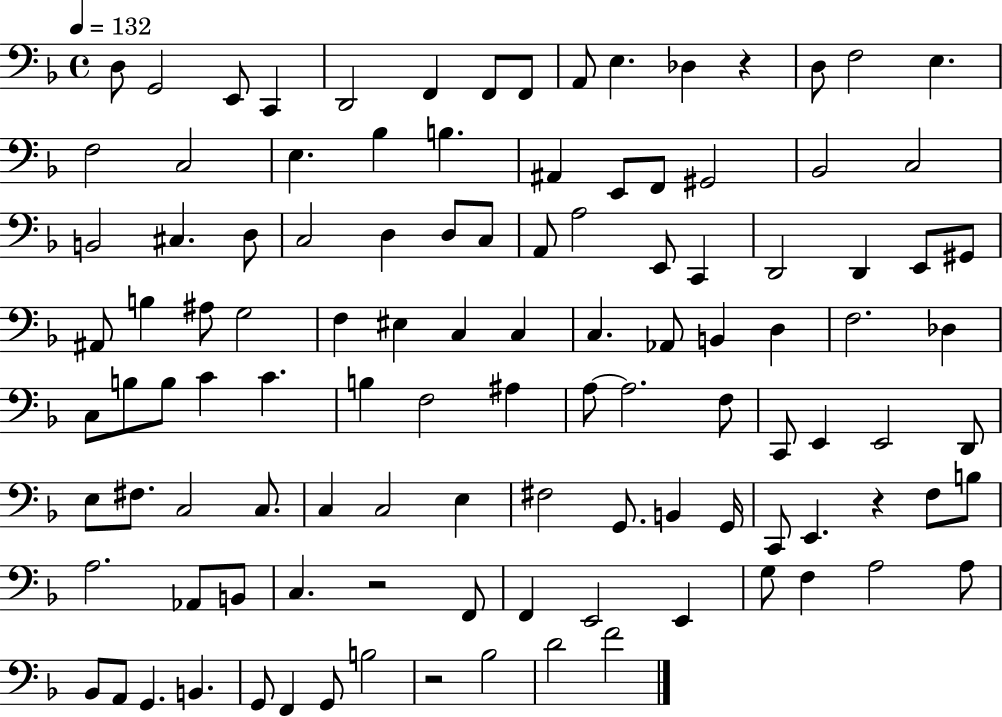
X:1
T:
M:C
L:1/8
Q:1/4=132
K:F clef=bass
D, G,,4 E,, C,,2 | D,,4 F,,2 F,, F,, | A,, E,3 _D,2 z2 | D, F,4 E,3 |
F,4 C,4 | E,3 B,2 =B,3 | ^A,,2 E,, F,, ^G,,4 | B,,4 C,4 |
=B,,4 ^C,3 D, | C,4 D,2 D, C, | A,, A,4 E,, C,,2 | D,,4 D,,2 E,, ^G,, |
^A,, =B,2 ^A, G,4 | F,2 ^E,2 C,2 C,2 | C,3 _A,, =B,,2 D,2 | F,6 _D,2 |
C, =B, =B, C2 C3 | =B,2 F,4 ^A,2 | A,- A,6 F, | C,, E,,2 E,,4 D,, |
E, ^F,3/2 C,4 C,3/2 | C,2 C,4 E,2 | ^F,4 G,,3/2 =B,,2 G,,/2 | C,, E,,3 z2 F, =B, |
A,6 _A,, =B,, | C,3 z4 F,, | F,,2 E,,4 E,,2 | G, F,2 A,4 A, |
B,, A,, G,,3 =B,,3 | G,, F,,2 G,, =B,4 | z4 B,4 | D4 F4 |]